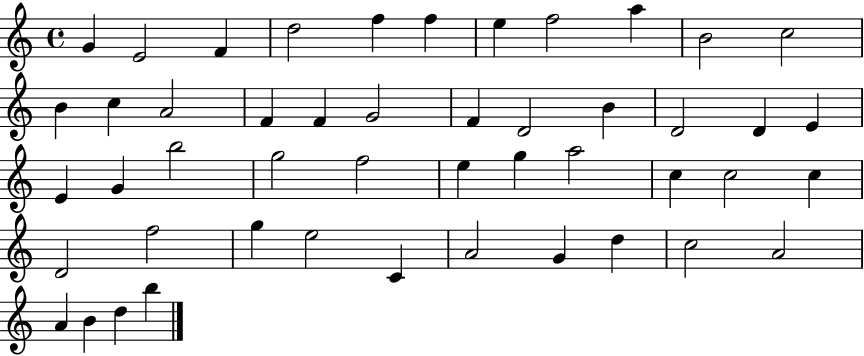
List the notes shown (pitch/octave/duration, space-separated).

G4/q E4/h F4/q D5/h F5/q F5/q E5/q F5/h A5/q B4/h C5/h B4/q C5/q A4/h F4/q F4/q G4/h F4/q D4/h B4/q D4/h D4/q E4/q E4/q G4/q B5/h G5/h F5/h E5/q G5/q A5/h C5/q C5/h C5/q D4/h F5/h G5/q E5/h C4/q A4/h G4/q D5/q C5/h A4/h A4/q B4/q D5/q B5/q